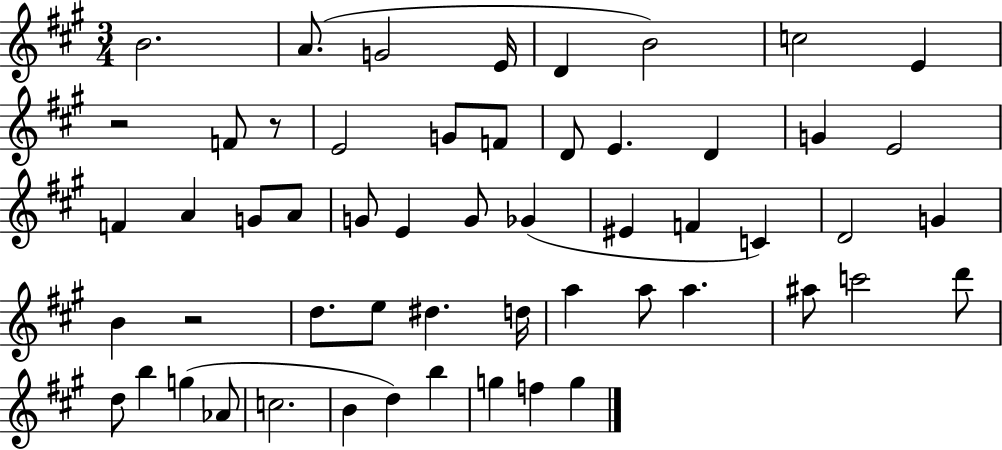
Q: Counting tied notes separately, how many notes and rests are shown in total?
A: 55